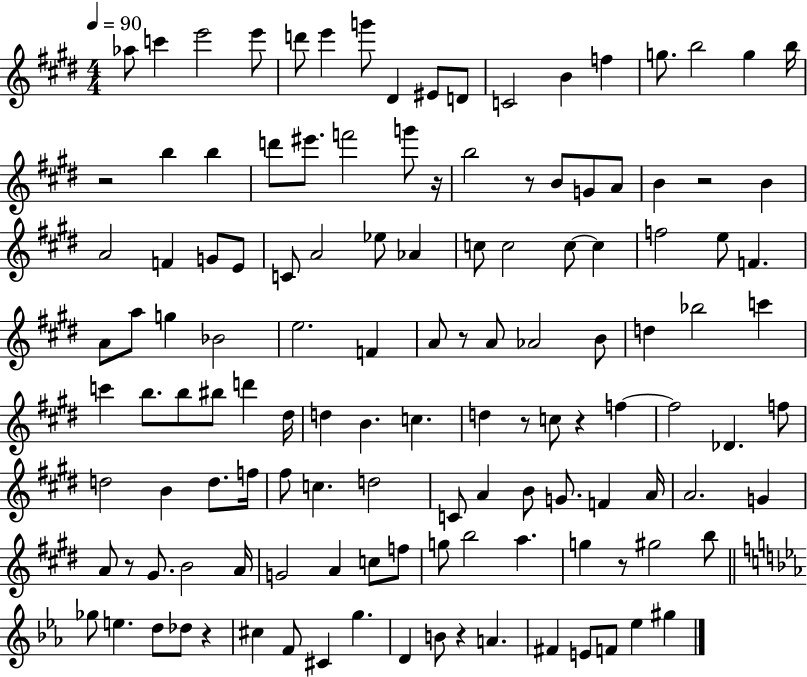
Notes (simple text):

Ab5/e C6/q E6/h E6/e D6/e E6/q G6/e D#4/q E#4/e D4/e C4/h B4/q F5/q G5/e. B5/h G5/q B5/s R/h B5/q B5/q D6/e E#6/e. F6/h G6/e R/s B5/h R/e B4/e G4/e A4/e B4/q R/h B4/q A4/h F4/q G4/e E4/e C4/e A4/h Eb5/e Ab4/q C5/e C5/h C5/e C5/q F5/h E5/e F4/q. A4/e A5/e G5/q Bb4/h E5/h. F4/q A4/e R/e A4/e Ab4/h B4/e D5/q Bb5/h C6/q C6/q B5/e. B5/e B#5/e D6/q D#5/s D5/q B4/q. C5/q. D5/q R/e C5/e R/q F5/q F5/h Db4/q. F5/e D5/h B4/q D5/e. F5/s F#5/e C5/q. D5/h C4/e A4/q B4/e G4/e. F4/q A4/s A4/h. G4/q A4/e R/e G#4/e. B4/h A4/s G4/h A4/q C5/e F5/e G5/e B5/h A5/q. G5/q R/e G#5/h B5/e Gb5/e E5/q. D5/e Db5/e R/q C#5/q F4/e C#4/q G5/q. D4/q B4/e R/q A4/q. F#4/q E4/e F4/e Eb5/q G#5/q